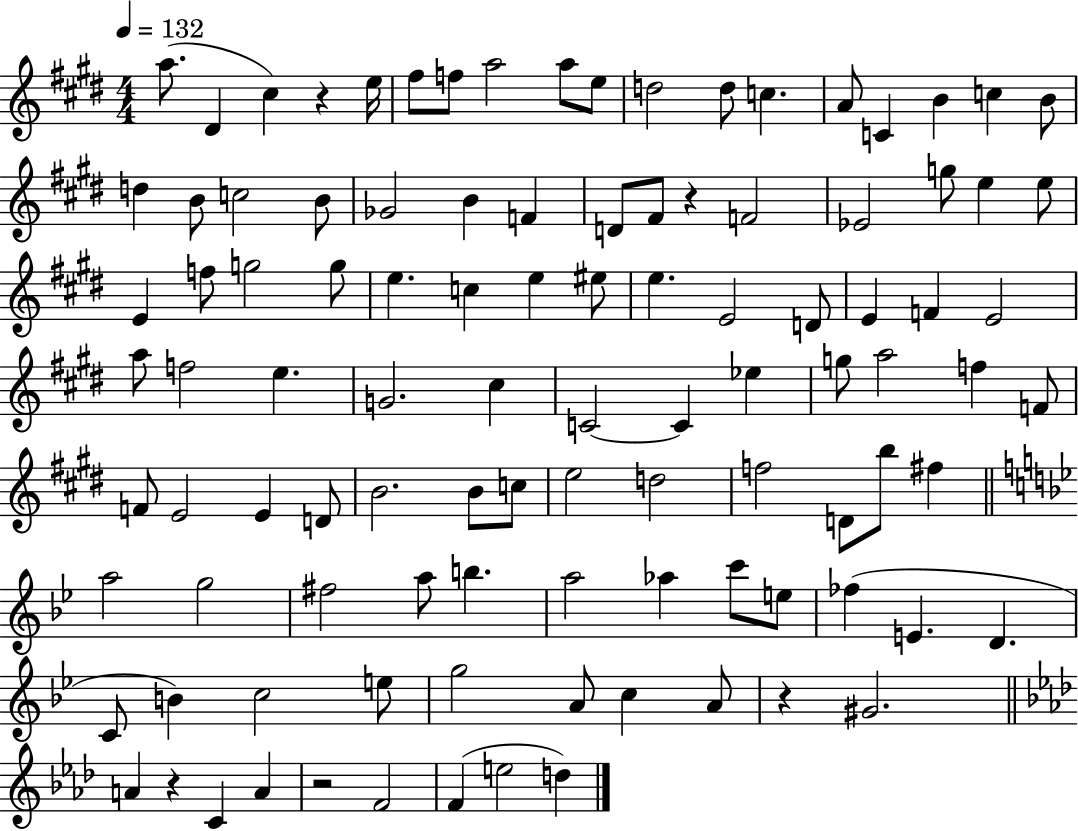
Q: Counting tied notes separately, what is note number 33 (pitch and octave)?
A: F5